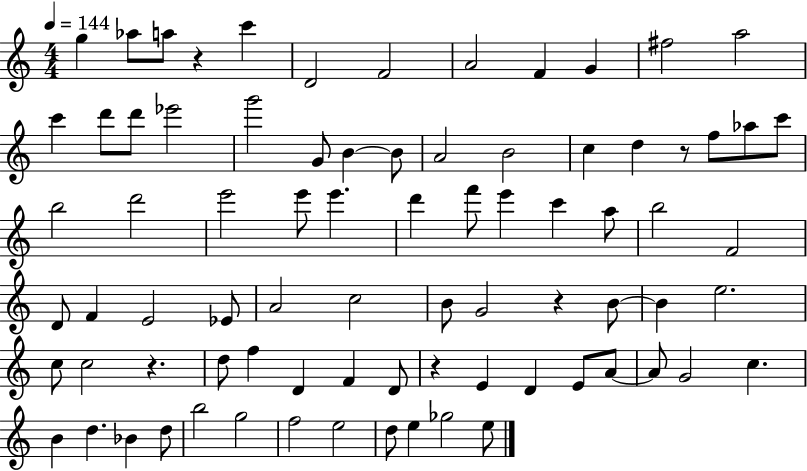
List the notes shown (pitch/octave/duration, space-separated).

G5/q Ab5/e A5/e R/q C6/q D4/h F4/h A4/h F4/q G4/q F#5/h A5/h C6/q D6/e D6/e Eb6/h G6/h G4/e B4/q B4/e A4/h B4/h C5/q D5/q R/e F5/e Ab5/e C6/e B5/h D6/h E6/h E6/e E6/q. D6/q F6/e E6/q C6/q A5/e B5/h F4/h D4/e F4/q E4/h Eb4/e A4/h C5/h B4/e G4/h R/q B4/e B4/q E5/h. C5/e C5/h R/q. D5/e F5/q D4/q F4/q D4/e R/q E4/q D4/q E4/e A4/e A4/e G4/h C5/q. B4/q D5/q. Bb4/q D5/e B5/h G5/h F5/h E5/h D5/e E5/q Gb5/h E5/e